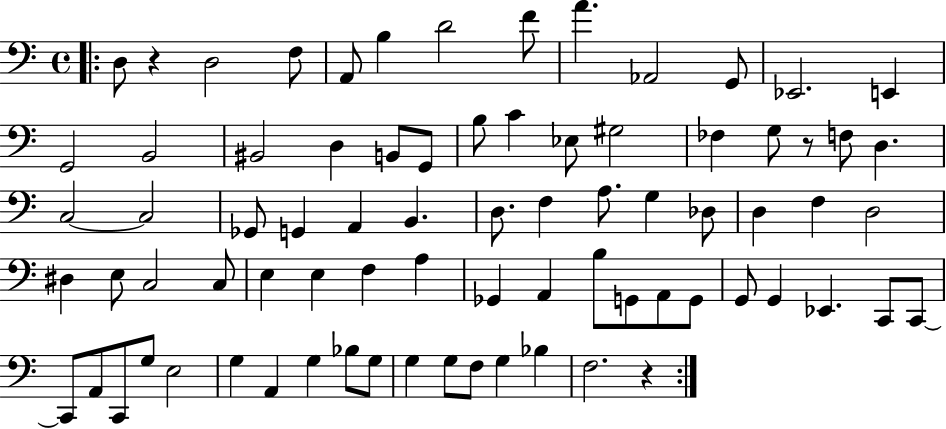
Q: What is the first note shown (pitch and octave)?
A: D3